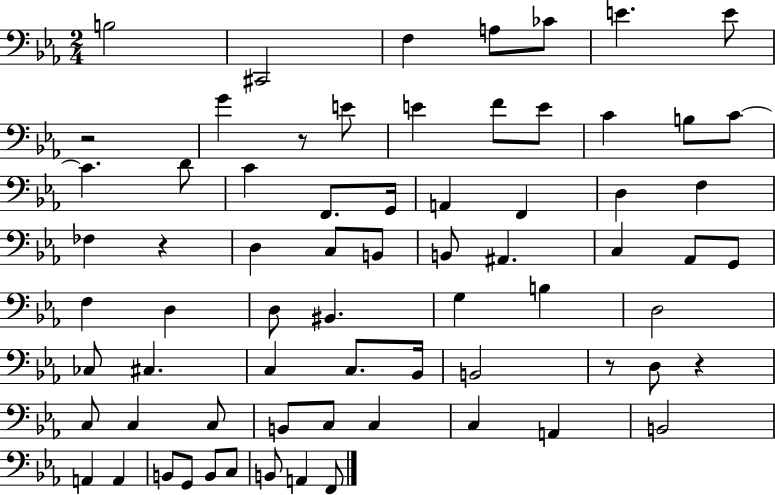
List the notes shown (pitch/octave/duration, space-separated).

B3/h C#2/h F3/q A3/e Cb4/e E4/q. E4/e R/h G4/q R/e E4/e E4/q F4/e E4/e C4/q B3/e C4/e C4/q. D4/e C4/q F2/e. G2/s A2/q F2/q D3/q F3/q Fb3/q R/q D3/q C3/e B2/e B2/e A#2/q. C3/q Ab2/e G2/e F3/q D3/q D3/e B#2/q. G3/q B3/q D3/h Cb3/e C#3/q. C3/q C3/e. Bb2/s B2/h R/e D3/e R/q C3/e C3/q C3/e B2/e C3/e C3/q C3/q A2/q B2/h A2/q A2/q B2/e G2/e B2/e C3/e B2/e A2/q F2/e